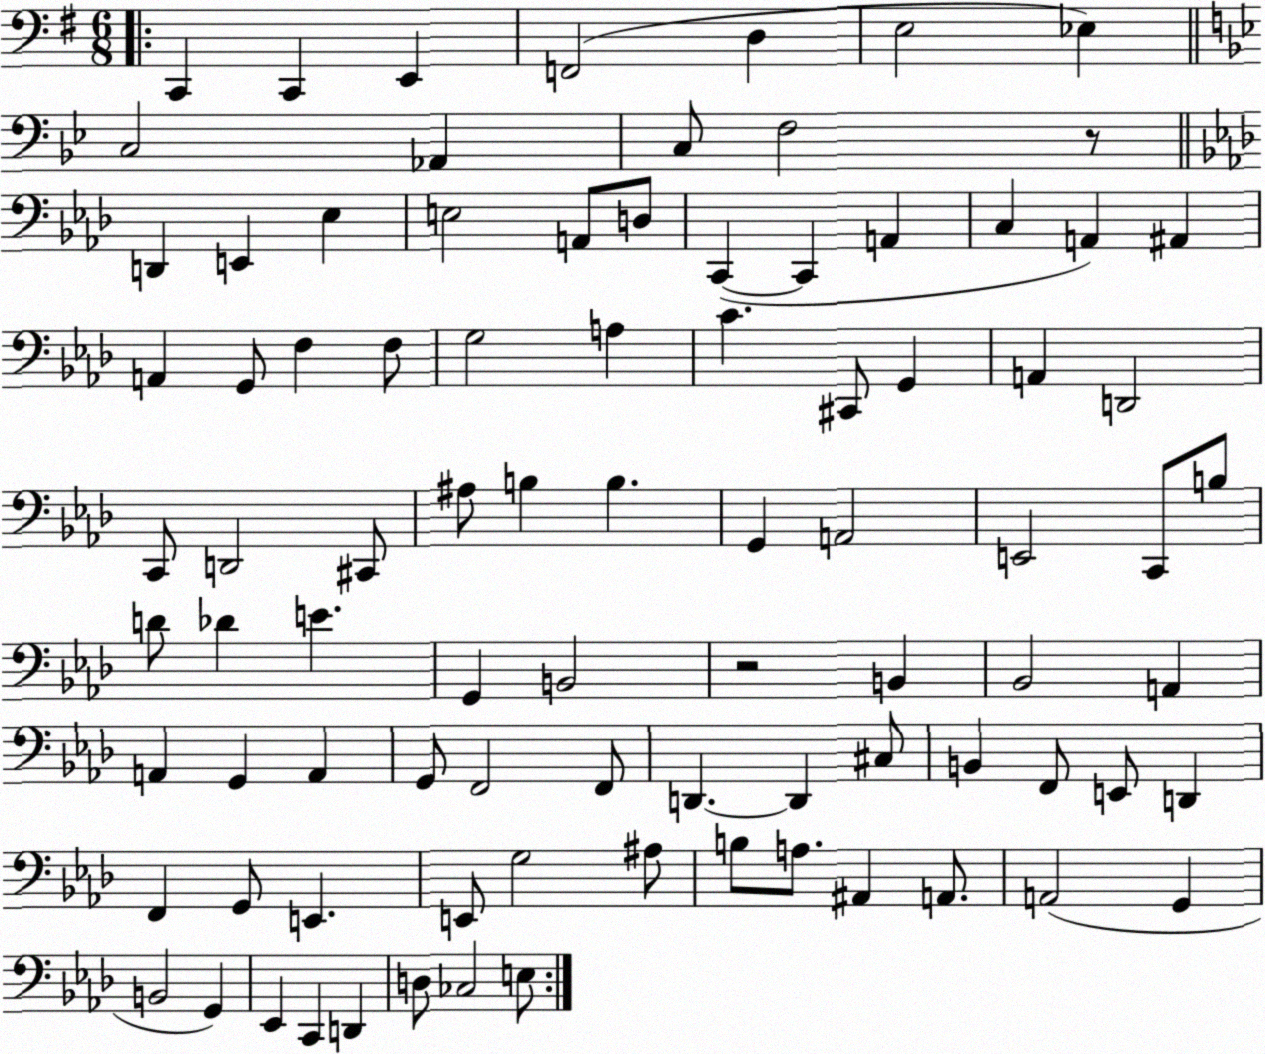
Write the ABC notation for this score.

X:1
T:
M:6/8
L:1/8
K:G clef=bass
|: C,,2 C,,2 E,,2 | (=F,,4 D,2 | E,4 _E,2) ||
K:Bb clef=bass
C,4 _A,,2 | C, F,4 z ||
K:Ab clef=bass
=D,,2 =E,,2 _E,2 | =E,4 =A,, =D, | (C,,2- C,,2 =A,,2 | C,2 =A,,2) ^A,,2 |
=A,,2 G,, F,2 F, | G,4 =A,2 | C3 ^C,, G,,2 | =A,,2 =D,,4 |
C,, =D,,4 ^C,, | ^A, =B,2 =B,3 | G,,2 =A,,4 | =E,,4 C,, =B, |
=D _D2 =E3 | G,,2 =B,,4 | z4 =B,,2 | B,,4 =A,,2 |
=A,,2 G,,2 =A,,2 | G,, F,,4 F,, | =D,,3- =D,,2 ^C, | =B,,2 F,, =E,, =D,,2 |
F,,2 G,, =E,,3 | =E,, G,4 ^A, | =B, =A,3/2 ^A,,2 =A,,3/2 | (=A,,4 G,,2 |
=B,,4 G,,2) | E,,2 C,,2 =D,,2 | =D, _C,4 =E, :|